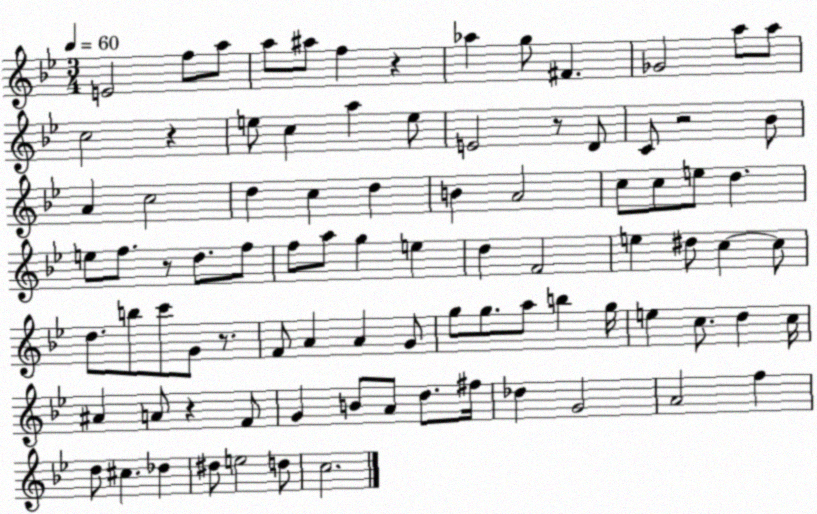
X:1
T:
M:3/4
L:1/8
Q:1/4=60
K:Bb
=E4 f a | a ^a f2 z2 | _a2 g ^F3 | _G4 a a |
c4 z2 | =e c2 a2 =e | =E4 z D | C z4 B |
A2 c4 | d2 c2 d2 | =B2 A4 | c c =e d3 |
=e f3/2 z d3/2 f | f a g2 =e2 | d2 F4 | =e2 ^d c2- c |
d3/2 =b c' G z3/2 | F A2 A2 G | g g3/2 a =b2 g/2 | =e2 c3/2 d2 c/2 |
^A2 =A z2 F | G2 =B A d3/2 ^f/2 | _d2 G4 | A4 f2 |
d ^c3 _d2 | ^d =e4 =d | c6 |]